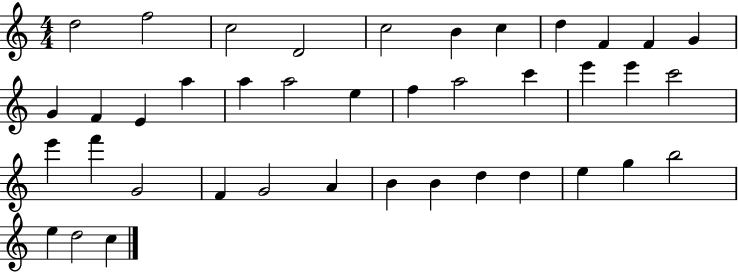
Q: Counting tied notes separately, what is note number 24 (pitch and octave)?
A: C6